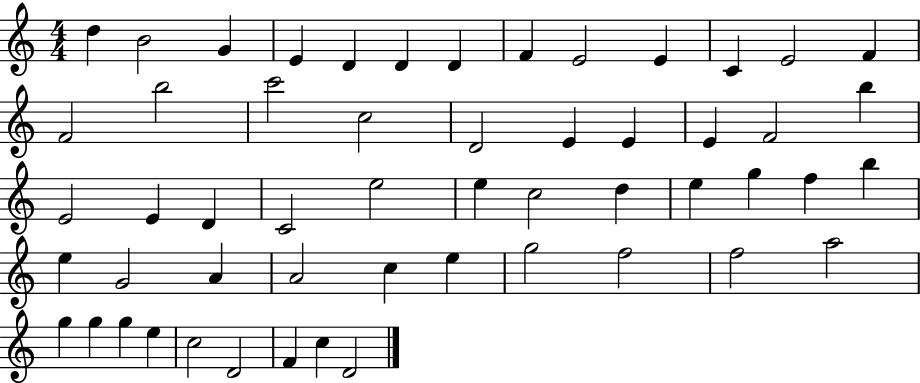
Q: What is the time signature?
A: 4/4